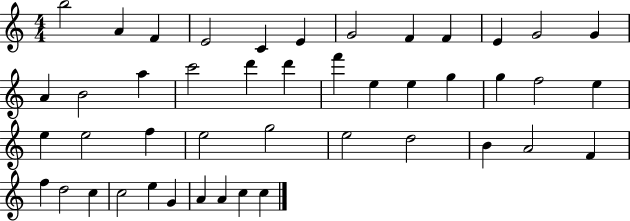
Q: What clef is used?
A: treble